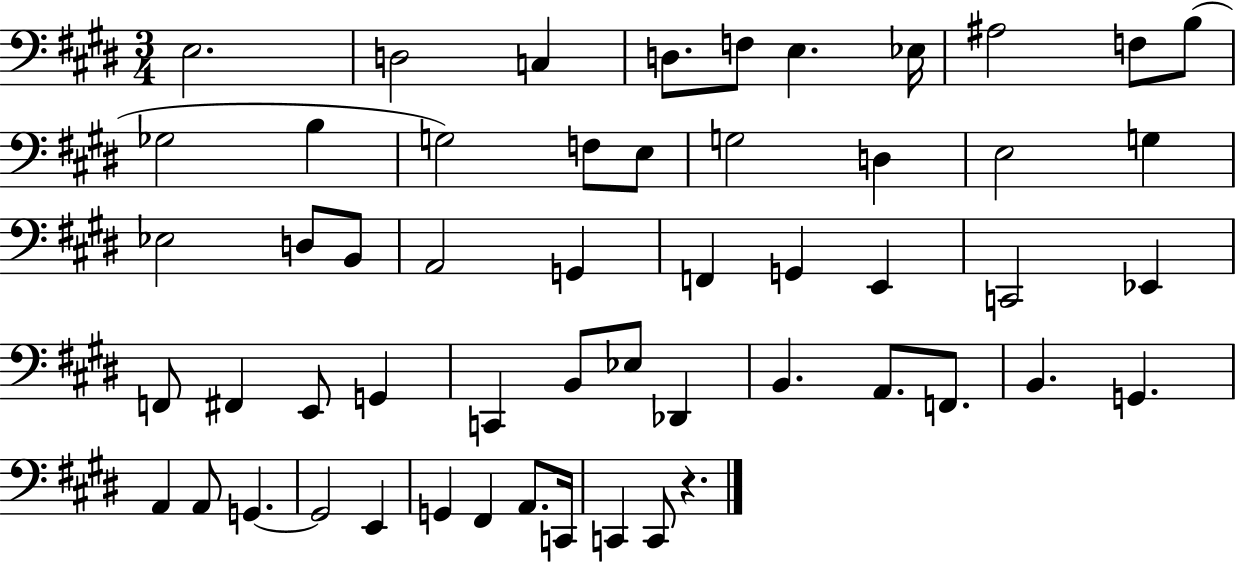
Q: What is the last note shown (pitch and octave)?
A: C2